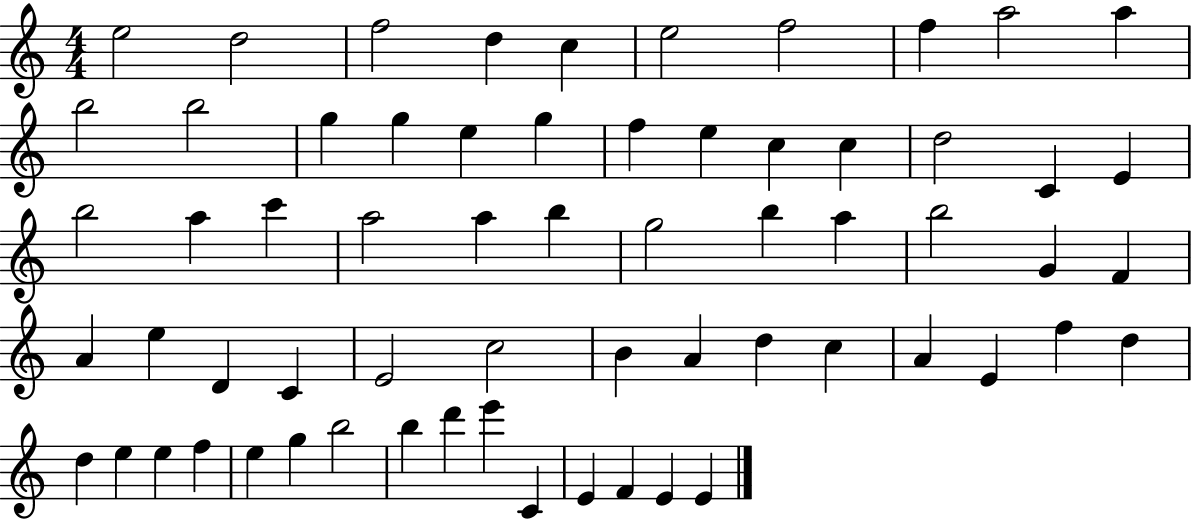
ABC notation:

X:1
T:
M:4/4
L:1/8
K:C
e4 d4 | f4 d2 c2 | e4 f4 | f2 a4 a2 |
b4 b4 | g2 g2 e2 g2 | f2 e2 c2 c2 | d4 C2 E2 |
b4 a2 c'2 | a4 a2 b2 | g4 b2 a2 | b4 G2 F2 |
A2 e2 D2 C2 | E4 c4 | B2 A2 d2 c2 | A2 E2 f2 d2 |
d2 e2 e2 f2 | e2 g2 b4 | b2 d'2 e'2 C2 | E2 F2 E2 E2 |]